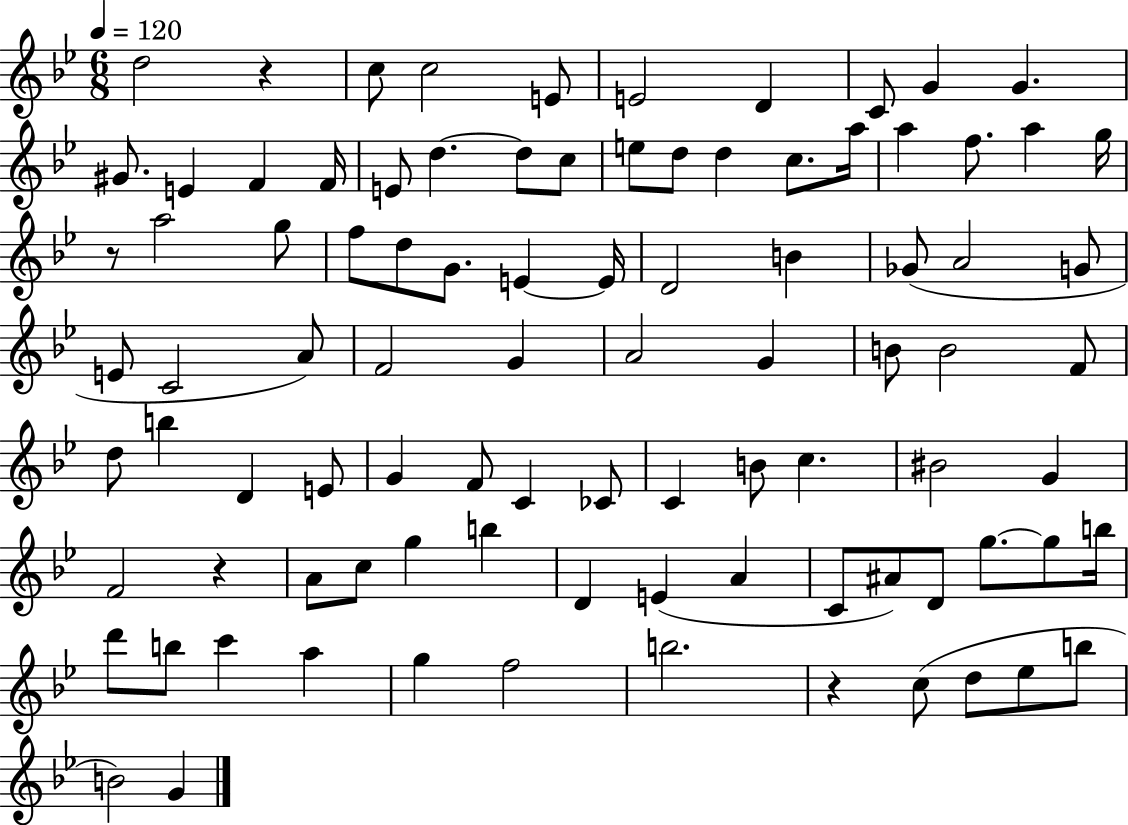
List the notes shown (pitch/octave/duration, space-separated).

D5/h R/q C5/e C5/h E4/e E4/h D4/q C4/e G4/q G4/q. G#4/e. E4/q F4/q F4/s E4/e D5/q. D5/e C5/e E5/e D5/e D5/q C5/e. A5/s A5/q F5/e. A5/q G5/s R/e A5/h G5/e F5/e D5/e G4/e. E4/q E4/s D4/h B4/q Gb4/e A4/h G4/e E4/e C4/h A4/e F4/h G4/q A4/h G4/q B4/e B4/h F4/e D5/e B5/q D4/q E4/e G4/q F4/e C4/q Cb4/e C4/q B4/e C5/q. B#4/h G4/q F4/h R/q A4/e C5/e G5/q B5/q D4/q E4/q A4/q C4/e A#4/e D4/e G5/e. G5/e B5/s D6/e B5/e C6/q A5/q G5/q F5/h B5/h. R/q C5/e D5/e Eb5/e B5/e B4/h G4/q